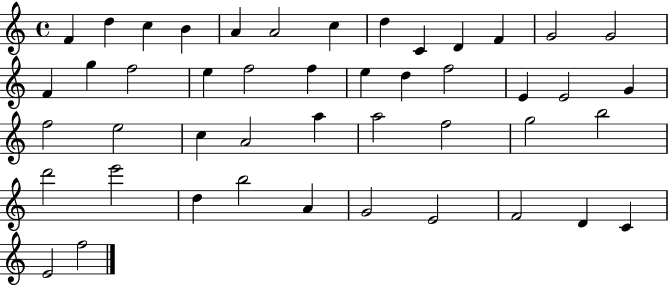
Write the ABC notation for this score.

X:1
T:
M:C
L:1/8
K:C
F2 d2 c2 B2 | A2 A4 c2 | d2 C2 D2 F2 | G4 G4 |
F2 g2 f4 | e2 f4 f2 | e2 d2 f4 | E2 E4 G2 |
f4 e4 | c2 A4 a2 | a4 f4 | g4 b4 |
d'4 e'4 | d2 b4 A2 | G4 E4 | F4 D2 C2 |
E4 f4 |]